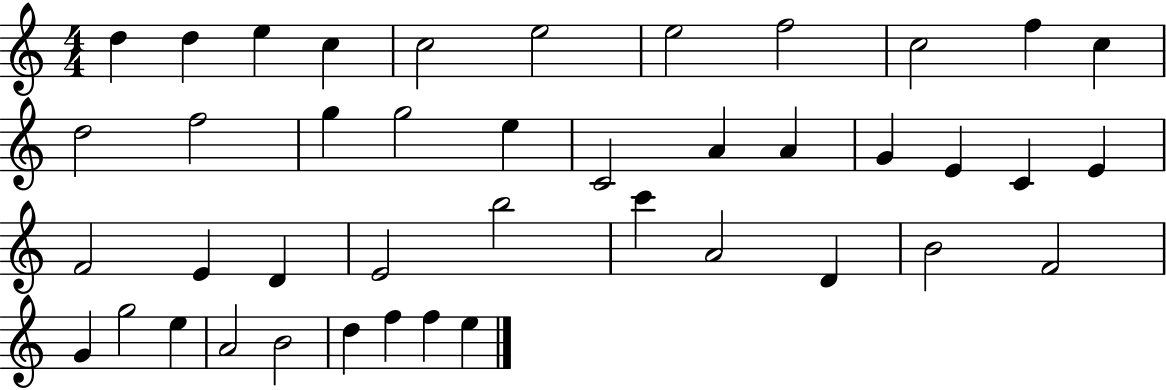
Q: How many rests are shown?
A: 0